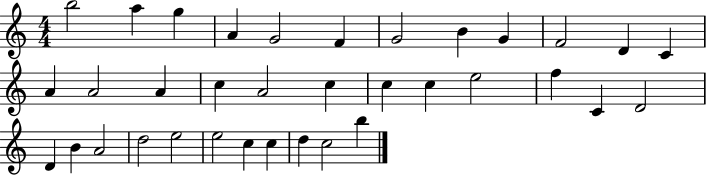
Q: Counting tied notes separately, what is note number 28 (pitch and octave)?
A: D5